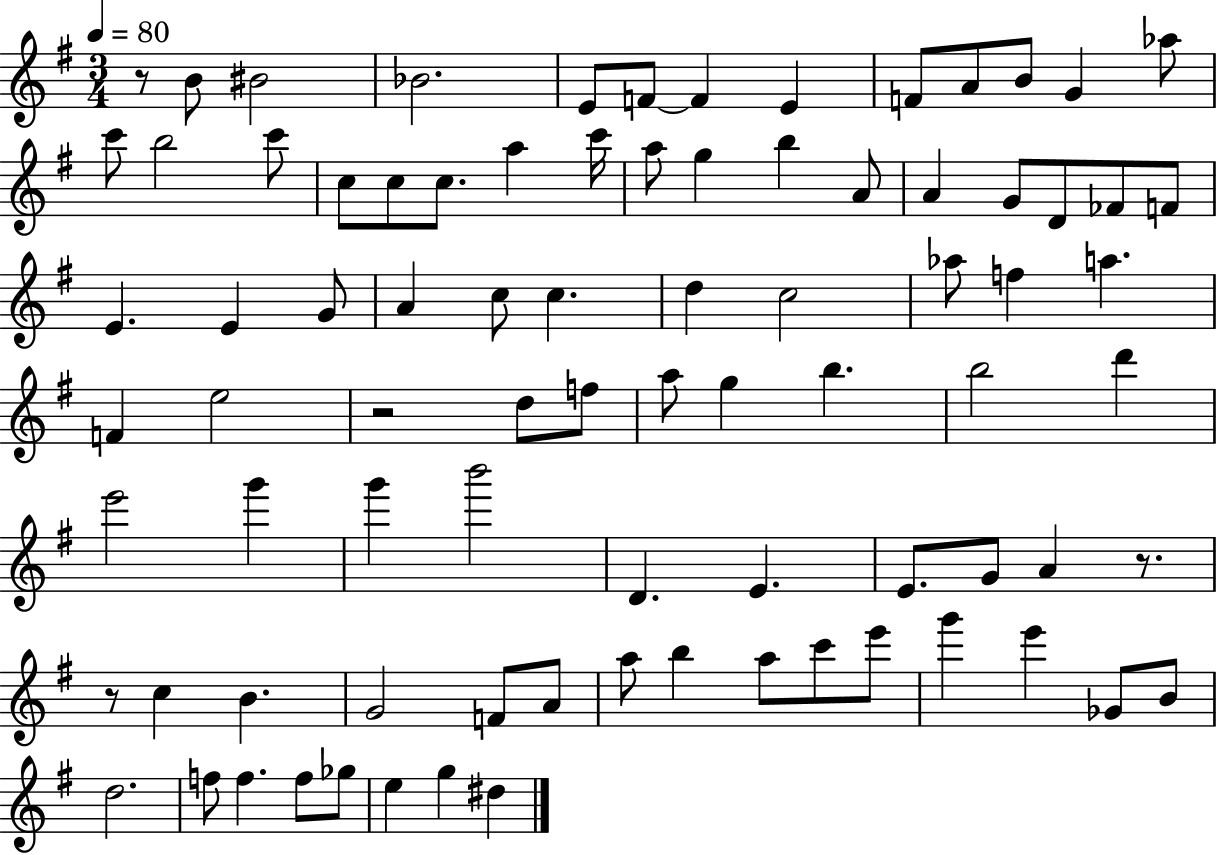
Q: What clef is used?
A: treble